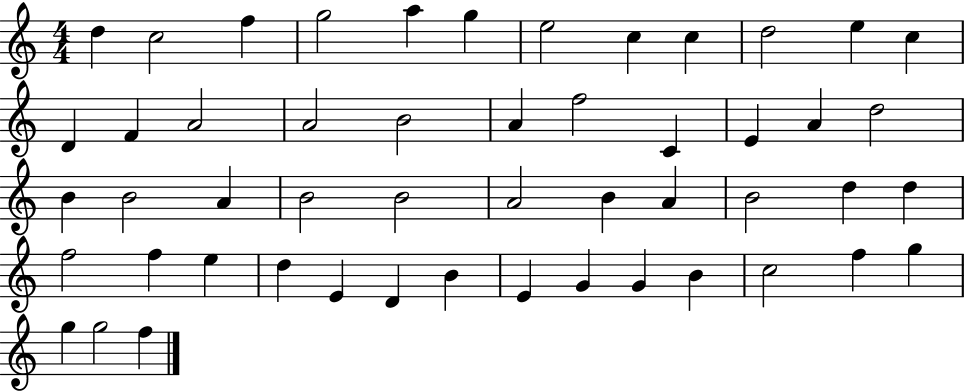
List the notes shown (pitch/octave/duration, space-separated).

D5/q C5/h F5/q G5/h A5/q G5/q E5/h C5/q C5/q D5/h E5/q C5/q D4/q F4/q A4/h A4/h B4/h A4/q F5/h C4/q E4/q A4/q D5/h B4/q B4/h A4/q B4/h B4/h A4/h B4/q A4/q B4/h D5/q D5/q F5/h F5/q E5/q D5/q E4/q D4/q B4/q E4/q G4/q G4/q B4/q C5/h F5/q G5/q G5/q G5/h F5/q